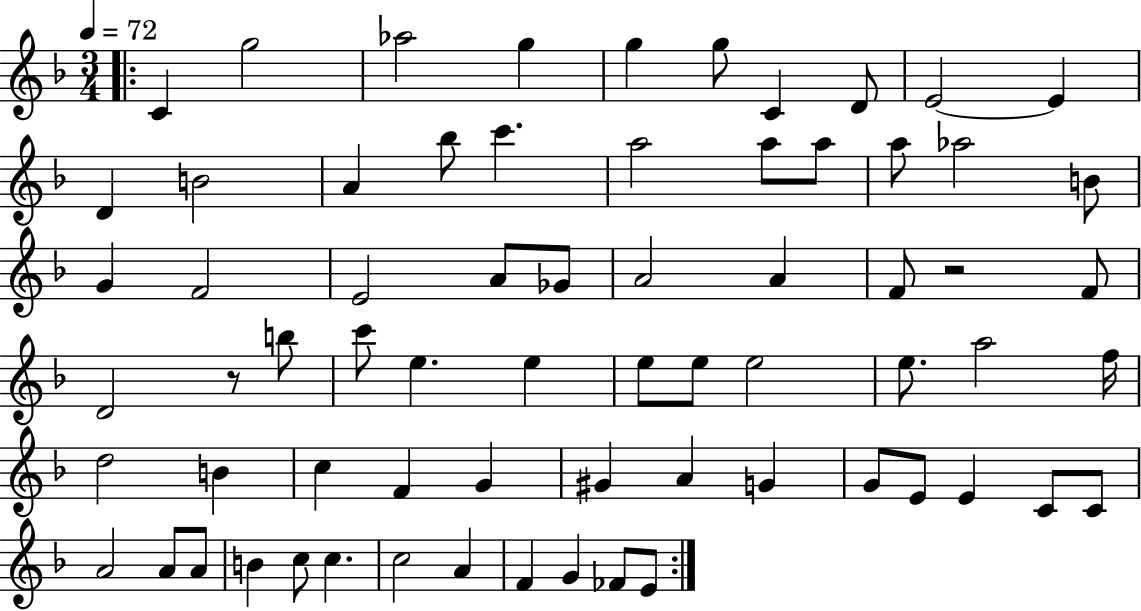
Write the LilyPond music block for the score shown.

{
  \clef treble
  \numericTimeSignature
  \time 3/4
  \key f \major
  \tempo 4 = 72
  \repeat volta 2 { \bar ".|:" c'4 g''2 | aes''2 g''4 | g''4 g''8 c'4 d'8 | e'2~ e'4 | \break d'4 b'2 | a'4 bes''8 c'''4. | a''2 a''8 a''8 | a''8 aes''2 b'8 | \break g'4 f'2 | e'2 a'8 ges'8 | a'2 a'4 | f'8 r2 f'8 | \break d'2 r8 b''8 | c'''8 e''4. e''4 | e''8 e''8 e''2 | e''8. a''2 f''16 | \break d''2 b'4 | c''4 f'4 g'4 | gis'4 a'4 g'4 | g'8 e'8 e'4 c'8 c'8 | \break a'2 a'8 a'8 | b'4 c''8 c''4. | c''2 a'4 | f'4 g'4 fes'8 e'8 | \break }
}